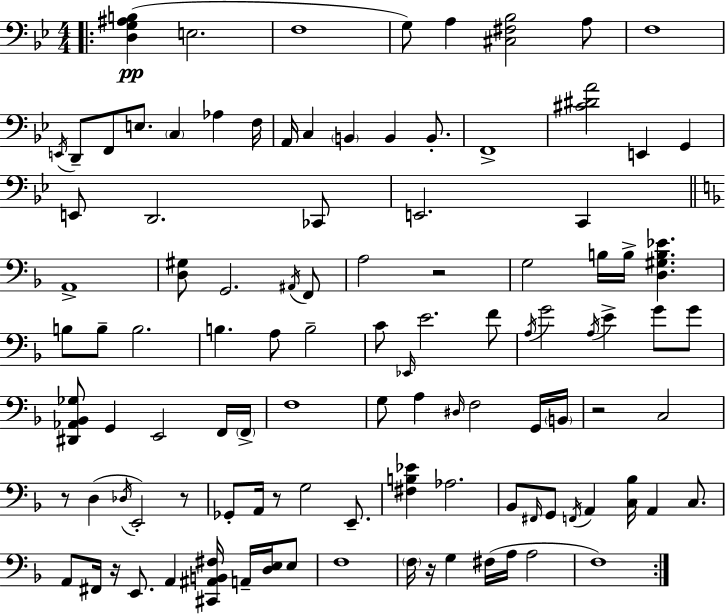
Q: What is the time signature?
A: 4/4